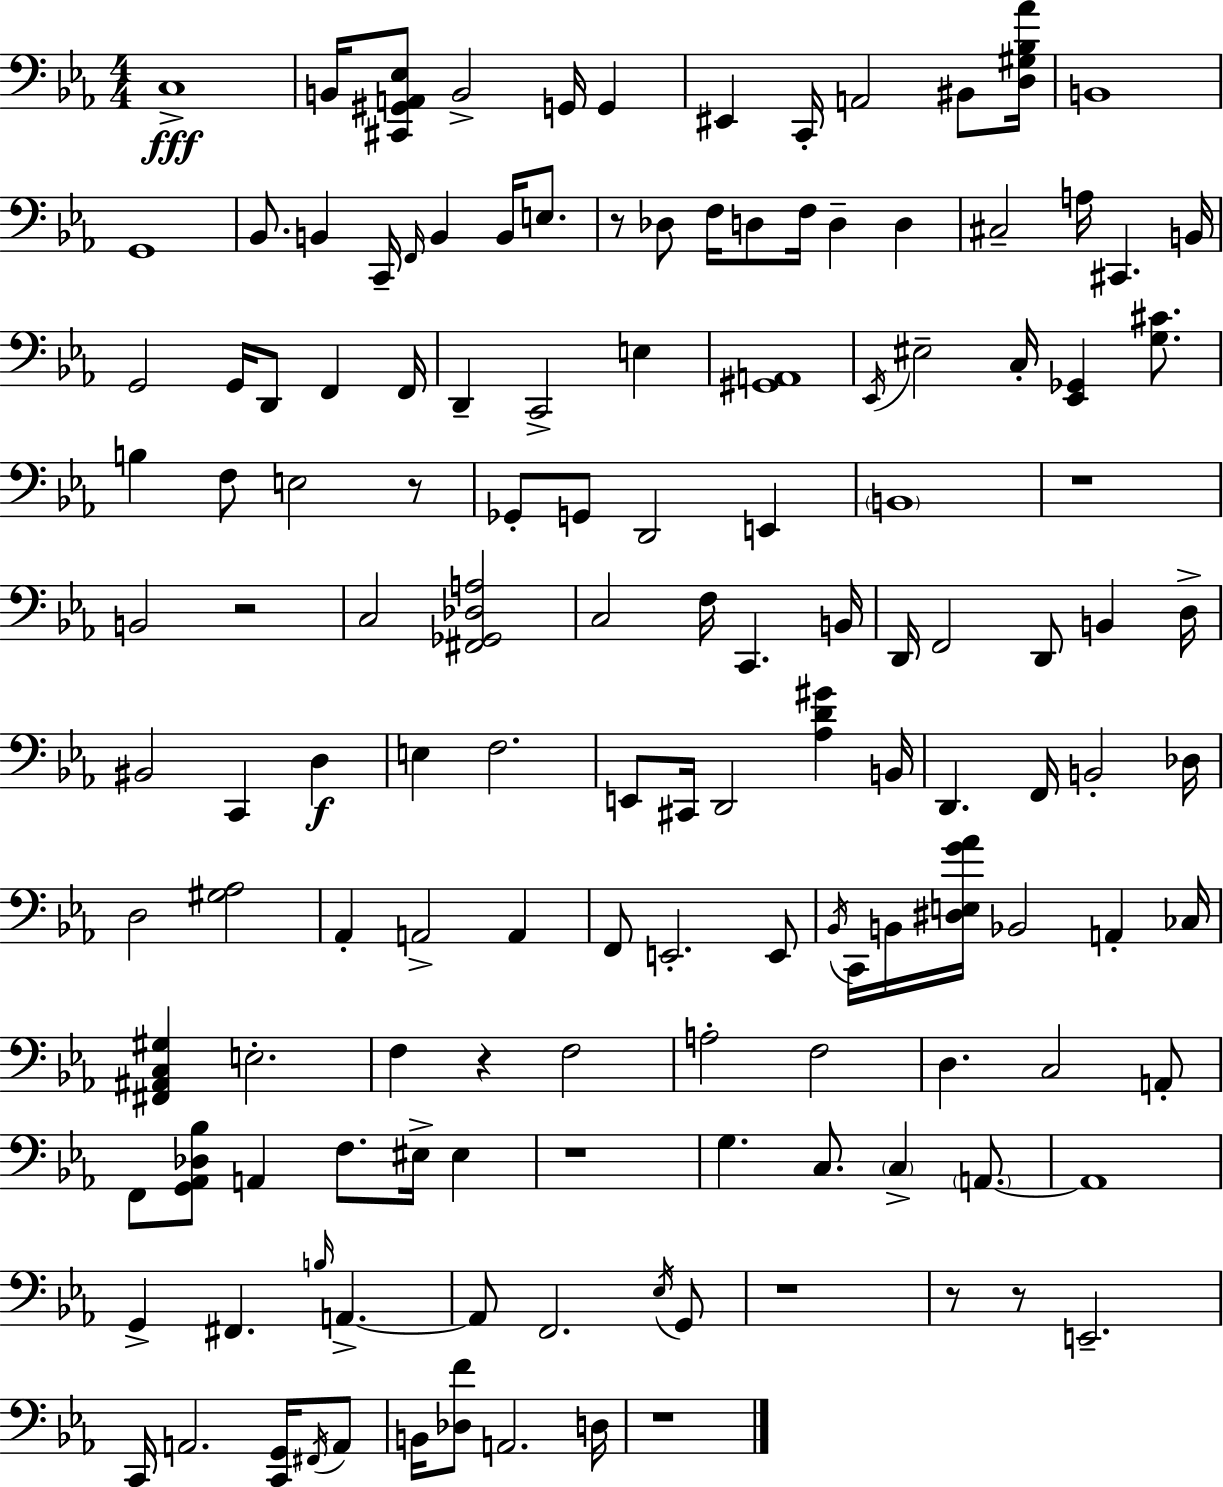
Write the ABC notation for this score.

X:1
T:
M:4/4
L:1/8
K:Eb clef=bass
!fff!!accent!C,8 | =B,,/2 [^C,,^G,,=A,,E,] !accent!=B,,4 =G,,/2 =G,,2 | ^E,,2 .C,,/2 =A,,4 ^B,, [D,^G,_B,_A]/2 | =B,,8 |
G,,8 | B,,3/2 =B,,2 !tenuto!C,,/2 {F,,/2} =B,,2 =B,,/2 =E,3/2 | z _D, F,/2 =D, F,/2 !tenuto!=D,2 =D,2 | !tenuto!^C,4 =A,/2 ^C,,3 =B,,/2 |
G,,4 G,,/2 D,, F,,2 F,,/2 | !tenuto!D,,2 !accent!C,,4 =E,2 | [^G,,=A,,]8 | {/E,,/2} !tenuto!^E,4 .C,/2 [_E,,_G,,]2 [=G,^C]3/2 |
=B,2 F, =E,4 z | ._G,, =G,, D,,4 =E,,2 | =B,,8 | z8 |
=B,,4 z4 | C,4 [^F,,_G,,_D,=A,]4 | C,4 F,/2 C,,3 =B,,/2 | D,,/2 F,,4 D,, =B,,2 !accent!D,/2 |
^B,,4 C,,2 !f!D,2 | =E,2 F,6 | =E,, ^C,,/2 D,,4 [A,D^G]2 =B,,/2 | D,,3 F,,/2 .=B,,4 _D,/2 |
D,4 [^G,A,]4 | .A,,2 !accent!=A,,4 =A,,2 | F,, .=E,,6 =E,, | {/B,,/2} C,,/2 =B,,/2 [^D,=E,GA]/2 _B,,4 .=A,,2 _C,/2 |
[^F,,^A,,C,^G,]2 .=E,6 | F,2 z2 F,4 | .=A,4 F,4 | D,3 C,4 .=A,, |
F,, [G,,A,,_D,B,] =A,,2 F,3/2 !accent!^E,/2 ^E,2 | z8 | G,3 C,3/2 !accent!C,2 =A,,3/2- | =A,,8 |
!accent!G,,2 ^F,,3 {=B,/2} !accent!=A,,3- | =A,, F,,6 {/E,/2} G,, | z8 | z z !tenuto!=E,,6 |
C,,/2 =A,,6 [C,,G,,]/2 {/^F,,/2} =A,, | =B,,/2 [_D,F] =A,,6 =D,/2 | z8 |]